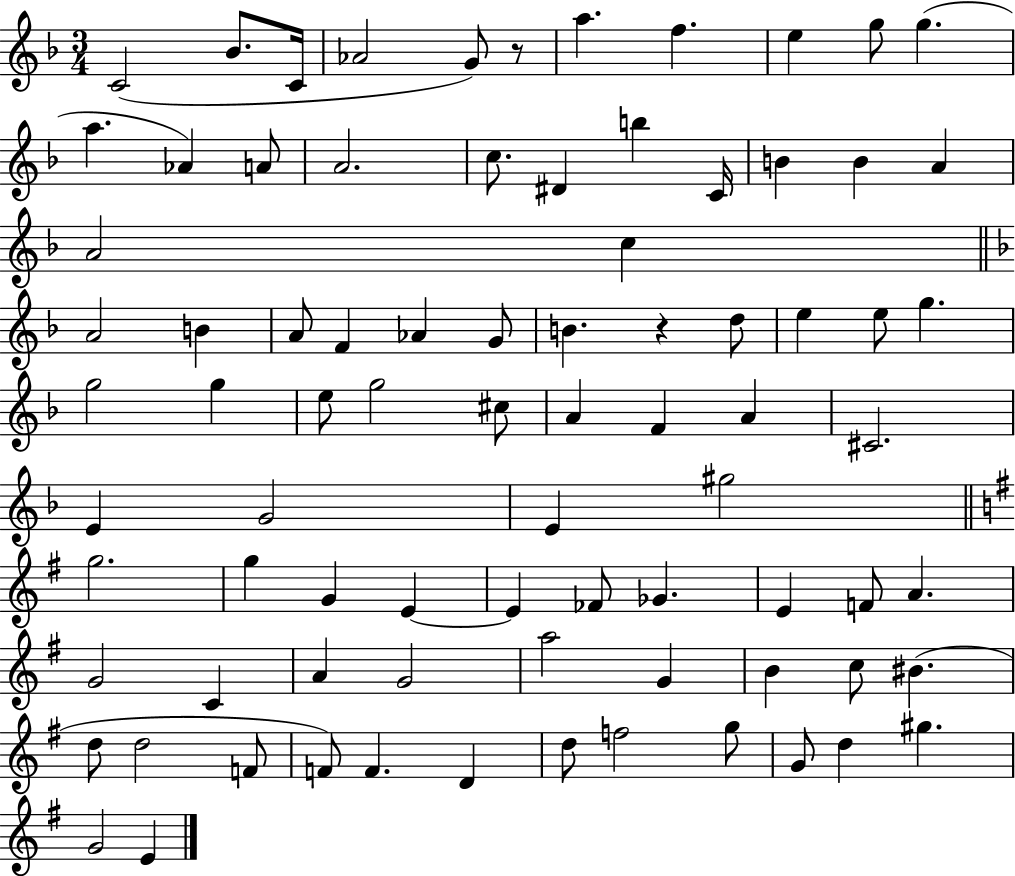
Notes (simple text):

C4/h Bb4/e. C4/s Ab4/h G4/e R/e A5/q. F5/q. E5/q G5/e G5/q. A5/q. Ab4/q A4/e A4/h. C5/e. D#4/q B5/q C4/s B4/q B4/q A4/q A4/h C5/q A4/h B4/q A4/e F4/q Ab4/q G4/e B4/q. R/q D5/e E5/q E5/e G5/q. G5/h G5/q E5/e G5/h C#5/e A4/q F4/q A4/q C#4/h. E4/q G4/h E4/q G#5/h G5/h. G5/q G4/q E4/q E4/q Fb4/e Gb4/q. E4/q F4/e A4/q. G4/h C4/q A4/q G4/h A5/h G4/q B4/q C5/e B#4/q. D5/e D5/h F4/e F4/e F4/q. D4/q D5/e F5/h G5/e G4/e D5/q G#5/q. G4/h E4/q